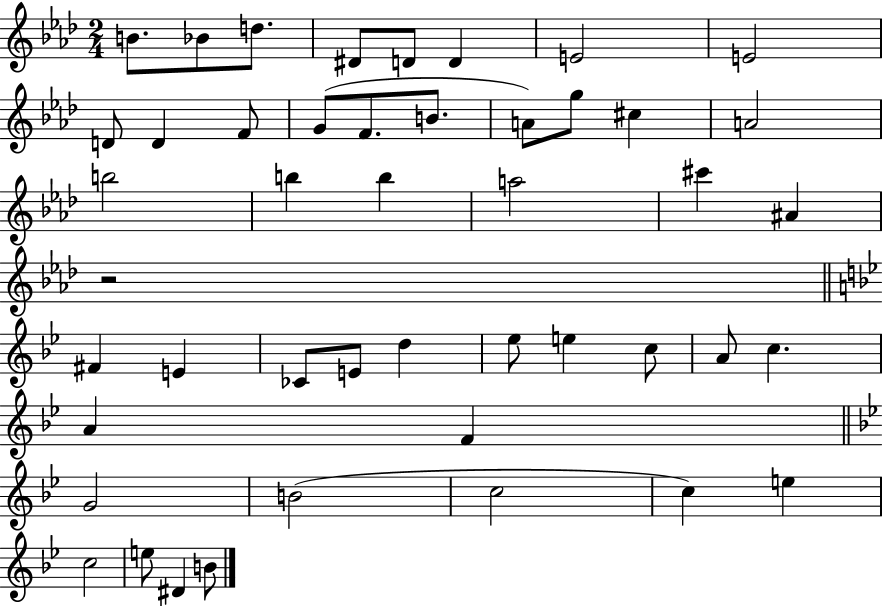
X:1
T:
M:2/4
L:1/8
K:Ab
=B3/2 _B =d3/2 | ^D =D =D2 | =E4 | =E4 |
=D =D2 F | (G F3/2 =B3/2 | =A) g ^c2 | =A4 |
=b4 | =b2 =b2 | =a4 | ^c'2 ^A2 |
z4 ||
K:Gm
^F2 =E2 | _C =E d2 | e =e2 c | A c3 |
A2 F2 ||
K:Bb
G4 | (=B4 | c4 | c2) =e2 |
c4 | =e ^D2 =B |]